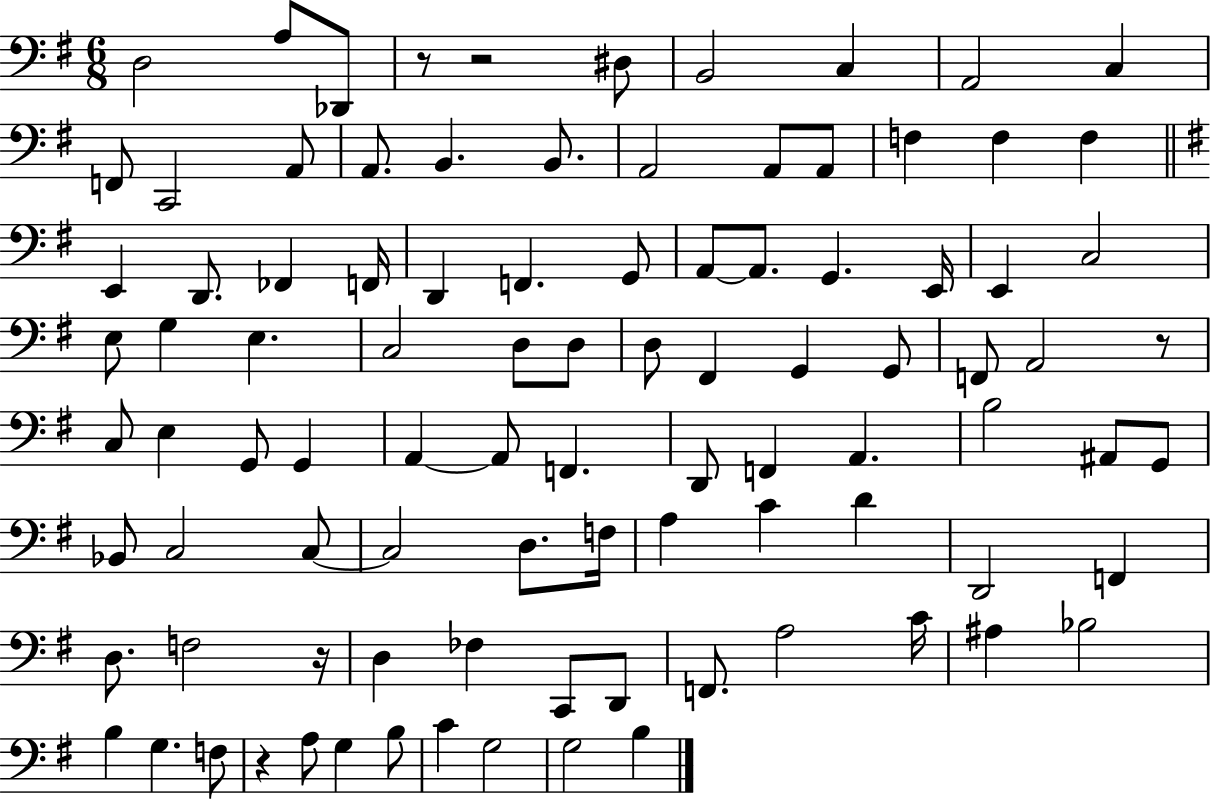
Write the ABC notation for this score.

X:1
T:
M:6/8
L:1/8
K:G clef=bass
D,4 A, _D,, | z z4 ^D, | B,,4 C,2 | A,,4 C,2 |
=F,, C,,4 A,, | A,,3/2 B,,3 B,,3/2 | A,,4 A,, A,, | =F,2 =F,2 =F,2 ||
K:Em clef=bass
E,,2 D,,3/2 _F,,2 =F,,/2 | D,,2 =F,,3 G,, | A,,- A,,3/2 G,,3 E,,/2 | E,,2 C,4 |
E, G,2 E,3 | C,4 D, D, | D, F,,2 G,,2 G,, | =F,, A,,4 z |
C, E,2 G,, G,,2 | A,,2- A,, =F,,3 | D,, =F,,2 A,,3 | B,4 ^A,, G,, |
_B,, C,4 C,- | C,4 D,3/2 =F,/2 | A,2 C2 D2 | D,,4 =F,,2 |
D,3/2 =F,4 z/2 | D,2 _F,2 C,, D,, | =F,,3/2 A,4 C/2 | ^A,2 _B,4 |
B,2 G,3 =F, | z2 A, G,2 B, | C2 G,4 | G,4 B,2 |]